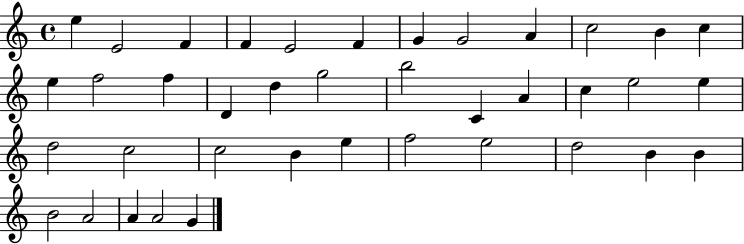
X:1
T:
M:C
L:1/8
K:C
e2 E4 F2 | F2 E4 F2 | G2 G4 A2 | c4 B2 c2 |
e2 f4 f2 | D2 d2 g4 | b4 C2 A2 | c2 e4 e2 |
d4 c4 | c4 B2 e2 | f4 e4 | d4 B2 B2 |
B4 A4 | A2 A4 G2 |]